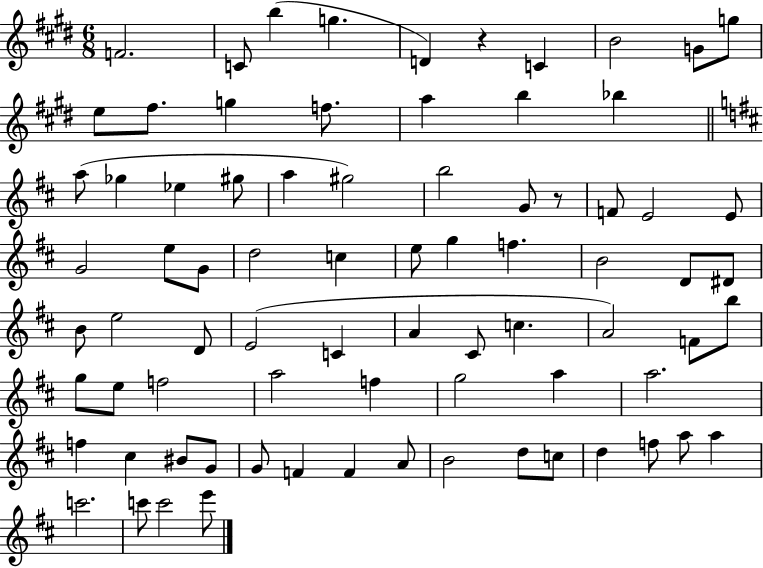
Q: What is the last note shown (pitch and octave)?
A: E6